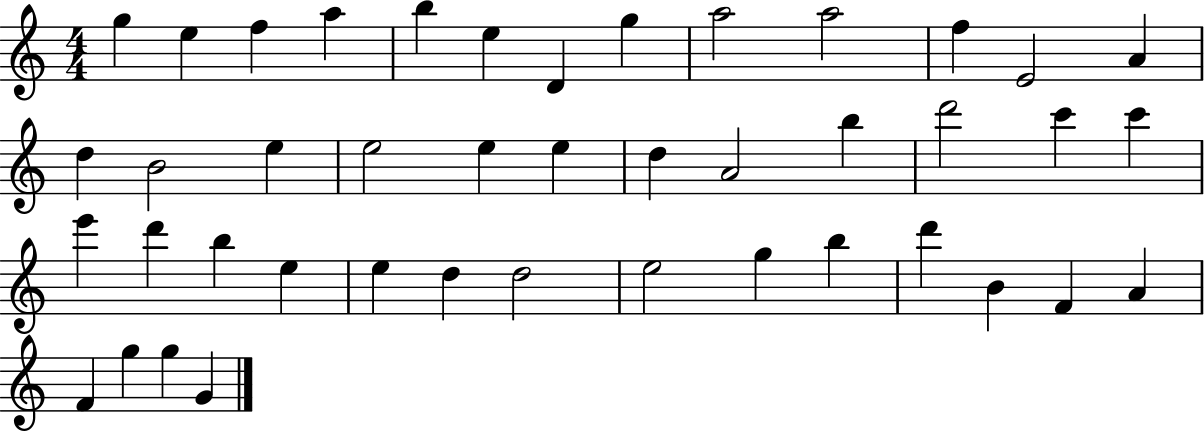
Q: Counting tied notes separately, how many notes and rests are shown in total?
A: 43